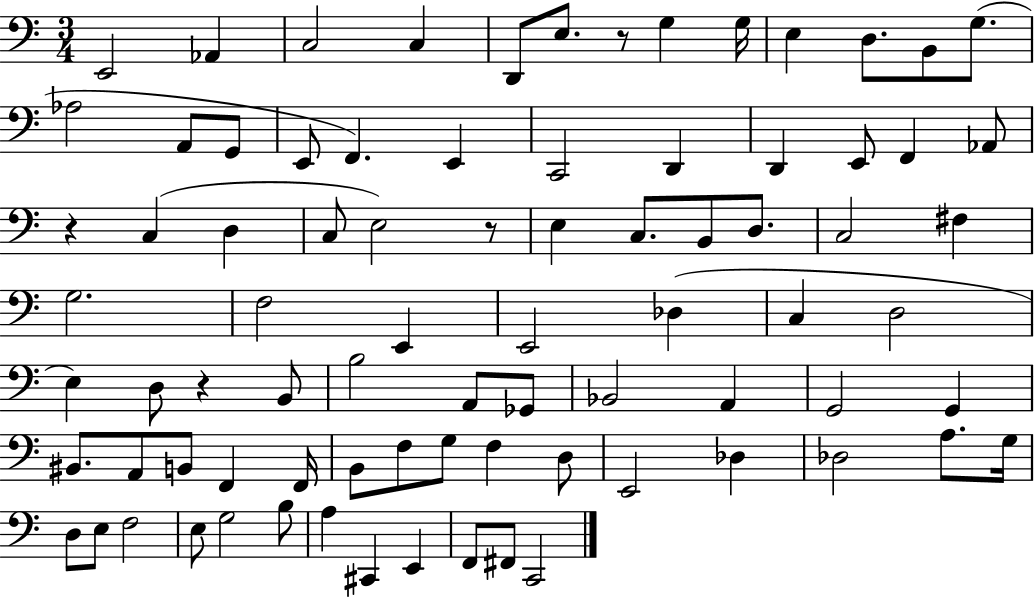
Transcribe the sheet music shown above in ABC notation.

X:1
T:
M:3/4
L:1/8
K:C clef=bass
E,,4 _A,,2 | C,4 C,2 | D,, E,3/2 z G,2 G,/2 | E,2 D,3/2 B,, (G,3/2 |
_A,4 =A,, G,, | E,, F,,3) E,,2 | C,,4 D,,2 | D,,2 E,, F,,2 _A,, |
z2 (C,2 D,2 | C, E,4) z | E,2 C,3/2 B,, D,3/2 | C,4 ^F,2 |
G,6 | F,4 E,,2 | E,,4 (_D,2 | C,2 D,4 |
E,2) D, z2 B,, | B,4 A,, _G,, | _B,,4 A,,2 | G,,4 G,,2 |
^B,,3/2 A,, =B,, F,,2 F,,/2 | B,, F, G, F,2 D, | E,,4 _D,2 | _D,4 A,3/2 G,/2 |
D, E, F,4 | E, G,4 B, | A,2 ^C,,2 E,,2 | F,, ^F,, C,,4 |]